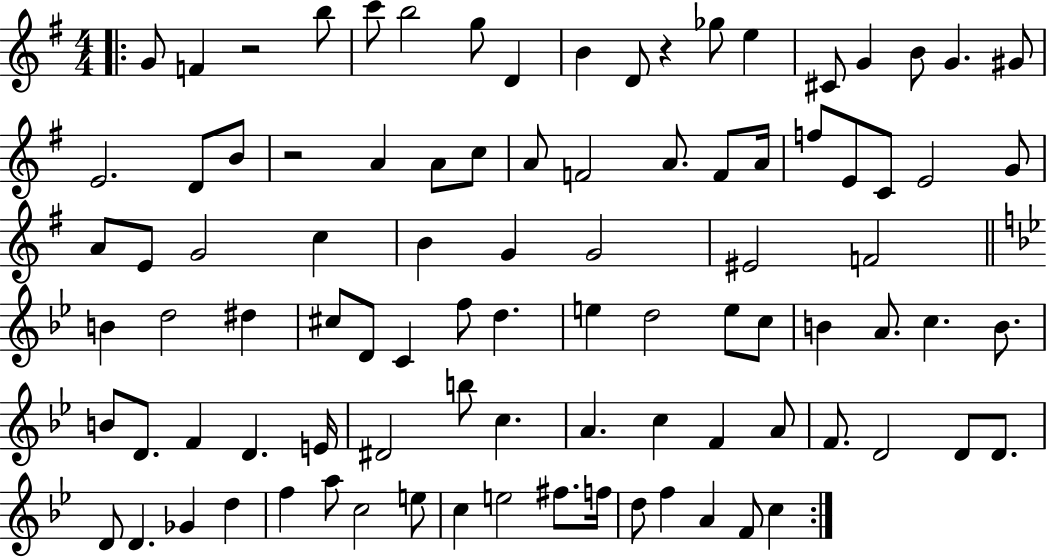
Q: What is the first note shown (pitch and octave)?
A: G4